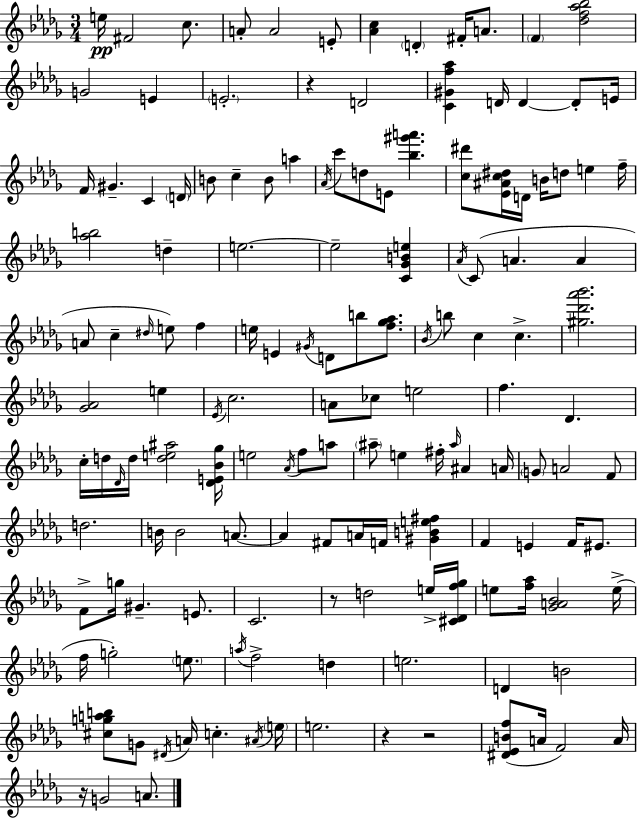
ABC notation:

X:1
T:
M:3/4
L:1/8
K:Bbm
!pp!=e/2 ^F4 c3/2 | .=A =A4 .=E | [Ac]2 .=D2 .^F/2 =A3/2 | F2 [dfab]4 |
=G4 =E2 | .=E6 | z2 =D4 | [C^Gfa]2 =D/2 =D2- .=D =E/2 |
F/2 !tenuto!^G3 C2 =D/2 | =B !tenuto!c2 =B =a2 | {/A/2} c' =d =E [b^g'=a']3 | [c^d'] [E^Ac^d]/2 =D/2 =B/2 =d =e2 !tenuto!f/2 |
[a=b]4 !tenuto!=d2 | =e6- | !tenuto!=e4 [CG=B=e]2 | {/A/2} (C =A3 =A2 |
=A !tenuto!c2 {^d/2} =e) f2 | =e/2 =E2 {/^G/2} =D =b [f_ga]3/2 | {/B/2} =b c2 !accent!c3 | [^gd'a'b']6 |
[GA]4 =e2 | {/E/2} c6 | =A _c =e4 | f3 D3 |
.c/2 =d/2 {_D/2} =d/2 [=d=e^a]4 [_D=EBg]/2 | =e4 {/A/2} f =a | !tenuto!^a =e2 .^f/2 {^a/2} ^A2 =A/2 | =G =A4 F |
=d6 | =B/2 =B4 =A3/2- | =A2 ^F =A/2 =F/2 [^G=B=e^f]2 | F2 =E2 F/2 ^E3/2 |
!accent!F =g/2 !tenuto!^G3 =E3/2 | C6 | z =d4 !accent!=e/2 [^C_Dfg]/2 | =e [fa]/2 [G=AB]4 (!accent!=e/2 |
f/2 .=g4) =e3/2 | {/=a/2} !accent!f4 =d2 | =e6 | =D2 =B4 |
[^c=g=a=b] =G {/^D/2} =A/2 .=c3 {/^A/2} =e/2 | =e6 | z2 z4 | ([^DE=Bf] =A/2 F4) =A/2 |
z/2 =G4 =A3/2 |]